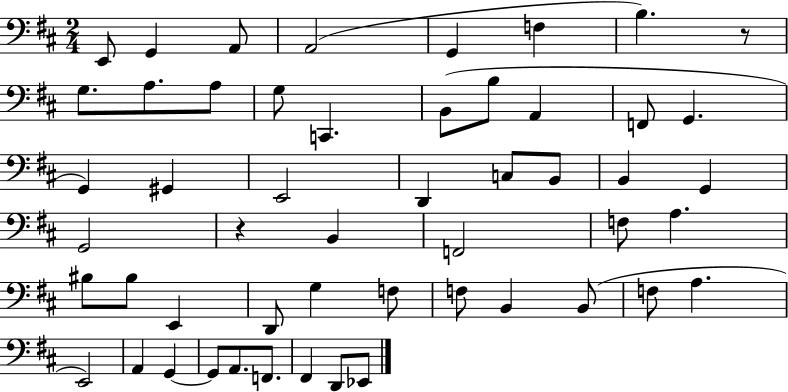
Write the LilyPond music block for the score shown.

{
  \clef bass
  \numericTimeSignature
  \time 2/4
  \key d \major
  e,8 g,4 a,8 | a,2( | g,4 f4 | b4.) r8 | \break g8. a8. a8 | g8 c,4. | b,8( b8 a,4 | f,8 g,4. | \break g,4) gis,4 | e,2 | d,4 c8 b,8 | b,4 g,4 | \break g,2 | r4 b,4 | f,2 | f8 a4. | \break bis8 bis8 e,4 | d,8 g4 f8 | f8 b,4 b,8( | f8 a4. | \break e,2) | a,4 g,4~ | g,8 a,8. f,8. | fis,4 d,8 ees,8 | \break \bar "|."
}